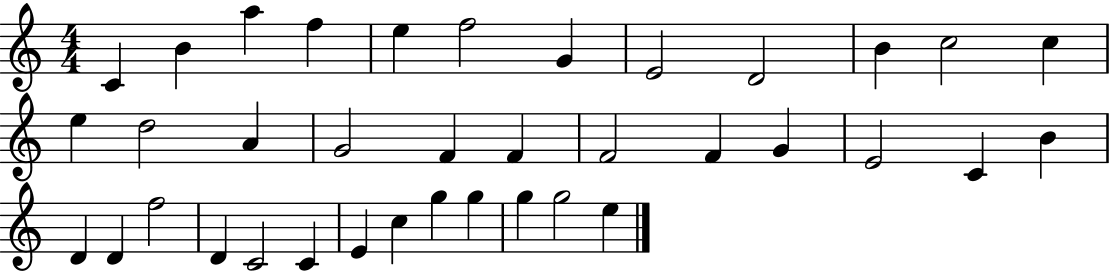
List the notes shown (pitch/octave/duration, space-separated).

C4/q B4/q A5/q F5/q E5/q F5/h G4/q E4/h D4/h B4/q C5/h C5/q E5/q D5/h A4/q G4/h F4/q F4/q F4/h F4/q G4/q E4/h C4/q B4/q D4/q D4/q F5/h D4/q C4/h C4/q E4/q C5/q G5/q G5/q G5/q G5/h E5/q